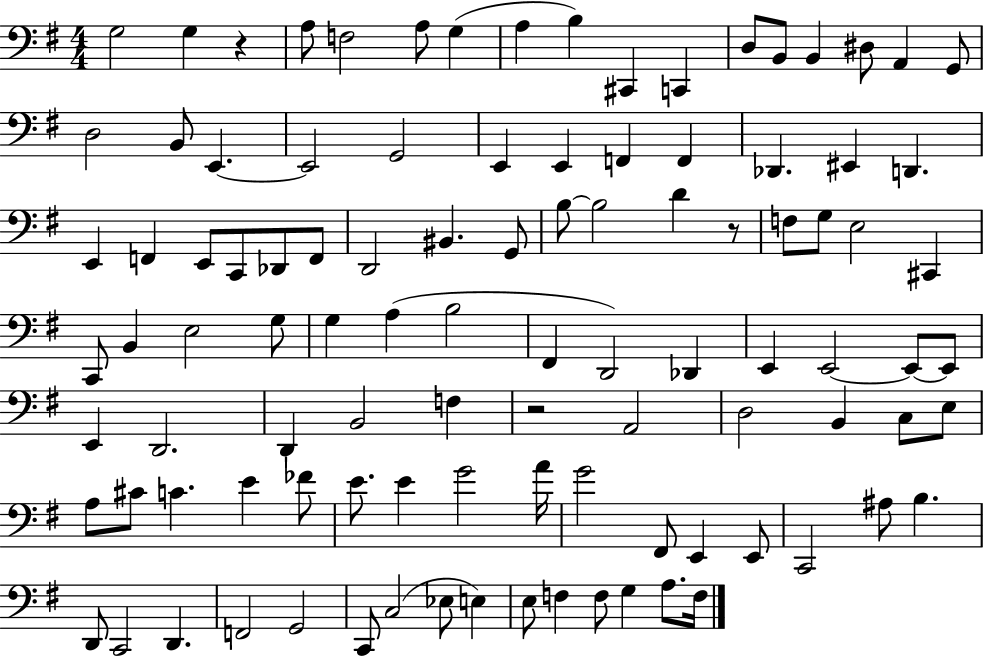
G3/h G3/q R/q A3/e F3/h A3/e G3/q A3/q B3/q C#2/q C2/q D3/e B2/e B2/q D#3/e A2/q G2/e D3/h B2/e E2/q. E2/h G2/h E2/q E2/q F2/q F2/q Db2/q. E#2/q D2/q. E2/q F2/q E2/e C2/e Db2/e F2/e D2/h B#2/q. G2/e B3/e B3/h D4/q R/e F3/e G3/e E3/h C#2/q C2/e B2/q E3/h G3/e G3/q A3/q B3/h F#2/q D2/h Db2/q E2/q E2/h E2/e E2/e E2/q D2/h. D2/q B2/h F3/q R/h A2/h D3/h B2/q C3/e E3/e A3/e C#4/e C4/q. E4/q Fb4/e E4/e. E4/q G4/h A4/s G4/h F#2/e E2/q E2/e C2/h A#3/e B3/q. D2/e C2/h D2/q. F2/h G2/h C2/e C3/h Eb3/e E3/q E3/e F3/q F3/e G3/q A3/e. F3/s